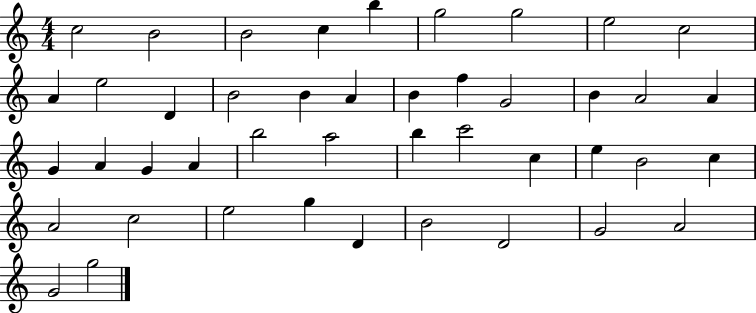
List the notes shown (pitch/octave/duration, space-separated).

C5/h B4/h B4/h C5/q B5/q G5/h G5/h E5/h C5/h A4/q E5/h D4/q B4/h B4/q A4/q B4/q F5/q G4/h B4/q A4/h A4/q G4/q A4/q G4/q A4/q B5/h A5/h B5/q C6/h C5/q E5/q B4/h C5/q A4/h C5/h E5/h G5/q D4/q B4/h D4/h G4/h A4/h G4/h G5/h